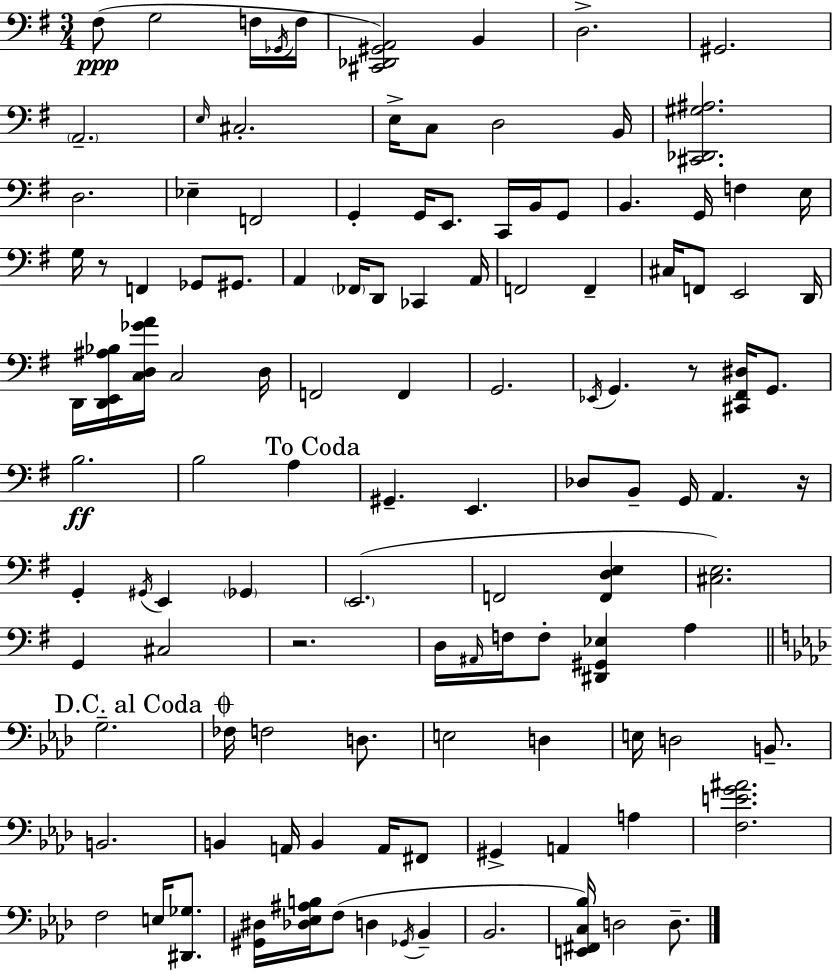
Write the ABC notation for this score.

X:1
T:
M:3/4
L:1/8
K:Em clef=bass
(!ppp!F, G,4 =F,/2 {/_G,,/2} =F,/2 | [^C,,_D,,^G,,A,,]4) B,,2 | !accent!D,6 | ^G,,6 |
!tenuto!A,,6 | {E,/2} .^C,6 | !accent!E,/2 C, D,4 B,,/2 | [^C,,_D,,^G,^A,]6 |
D,6 | !tenuto!_E,2 =F,,4 | .G,,2 G,,/2 E,,3/2 C,,/2 B,,/2 G,, | B,,3 G,,/2 =F,2 E,/2 |
G,/2 z =F,,2 _G,, ^G,,3/2 | A,,2 _F,,/2 D,, _C,,2 A,,/2 | =F,,4 !tenuto!=F,,2 | ^C,/2 =F,, E,,4 D,,/2 |
D,,/2 [D,,E,,^A,_B,]/2 [C,D,_G=A]/2 C,4 D,/2 | =F,,4 =F,,2 | G,,6 | {/_E,,/2} G,,3 z [^C,,F,,^D,]/2 G,,3/2 |
!ff!B,6 | B,4 A,2 "^To Coda"| !tenuto!^G,,3 E,,3 | _D, !tenuto!B,, G,,/2 A,,3 z/2 |
.G,,2 {/^G,,/2} E,,2 _G,,2 | (E,,6 | =F,,4 [=F,,D,E,]2 | [^C,E,]6) |
G,,2 ^C,4 | z6 | D,/2 {^A,,/2} =F,/2 .=F, [^D,,^G,,_E,]2 =A,2 ||
K:Ab clef=bass
!tenuto!G,6 "^D.C. al Coda"| !coda!_F,/2 =F,4 =D,3/2 | =E,4 =D,2 | =E,/2 =D,4 !tenuto!=B,,3/2 |
=B,,6 | =B,,2 =A,,/2 =B,,2 =A,,/2 ^F,, | !accent!^G,,2 =A,,2 =A,2 | [F,=EG^A]6 |
F,4 =E,/2 [^D,,_G,]3/2 | [^G,,^D,]/2 [_D,E,^A,=B,]/2 (F, =D,2 {/_G,,/2} !tenuto!_B,,2 | B,,6 | [=E,,^F,,C,B,]/2) =D,4 !tenuto!=D,3/2 |]